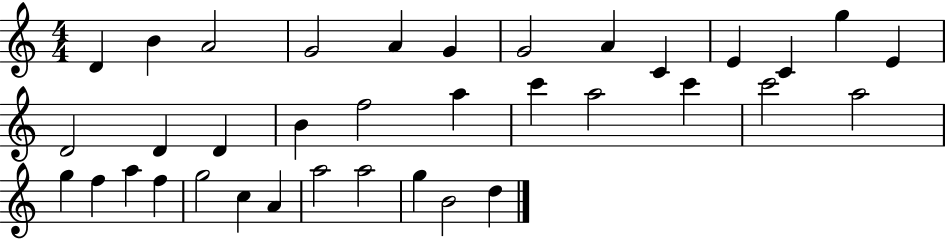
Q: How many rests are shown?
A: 0